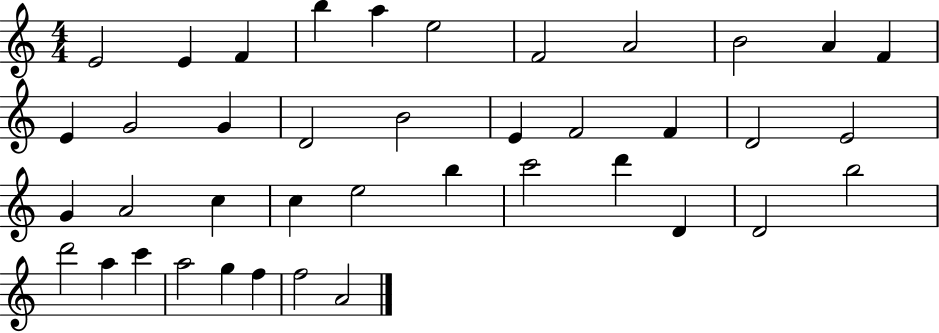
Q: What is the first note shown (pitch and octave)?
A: E4